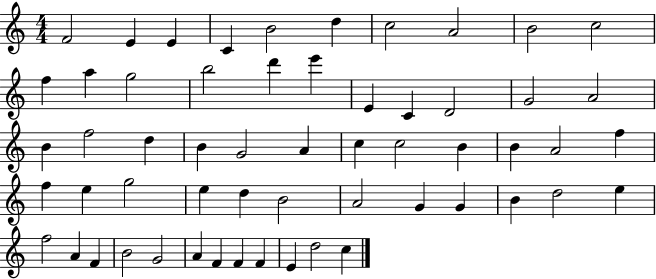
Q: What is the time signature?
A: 4/4